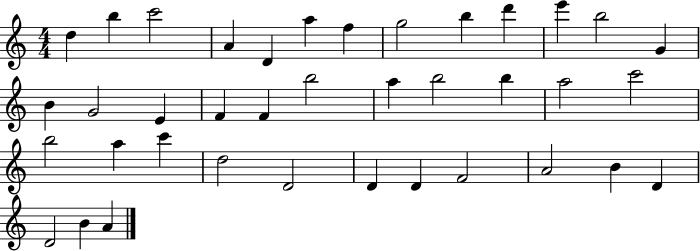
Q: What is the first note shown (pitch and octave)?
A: D5